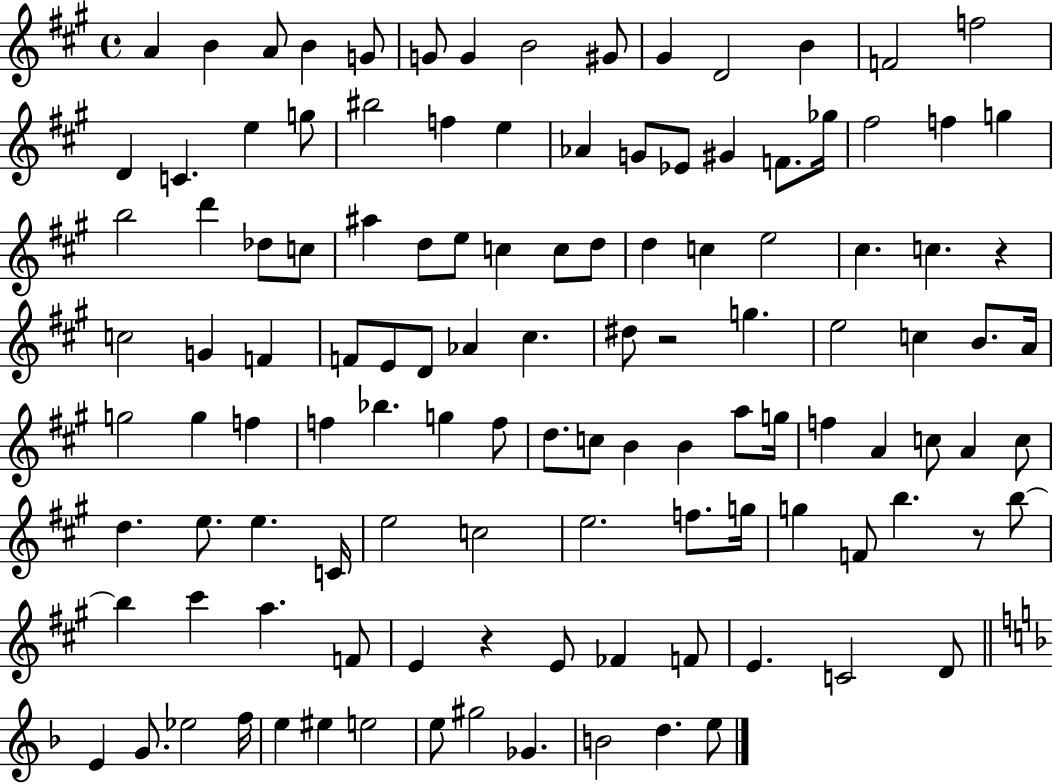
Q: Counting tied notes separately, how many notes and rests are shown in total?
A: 118